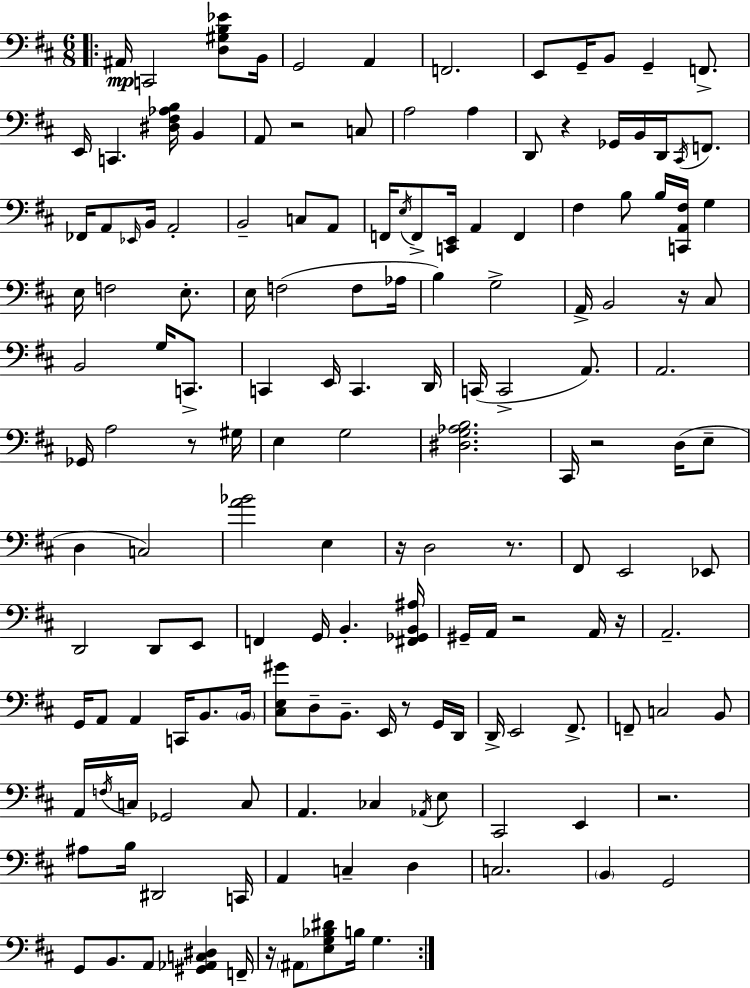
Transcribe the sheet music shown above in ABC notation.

X:1
T:
M:6/8
L:1/8
K:D clef=bass
|: !mp!^A,,/2 =C,,4 [D,^G,B,_E] B,,/2 | G,,4 A,,2 | =F,,6 | E,, !tenuto!G,,/2 B,, !tenuto!G,,2 !accent!=F,,3/2 |
E,,/2 =C,,3 [^D,F,_A,B,]/2 B,,2 | A,, z4 =C, | A,4 A,2 | D,, z2 _G,,/2 B,,/2 D,,/2 {/C,,/2} =F,,3/2 |
_F,,/2 A,, {_E,,/2} B,,/2 .A,,4 | !tenuto!B,,4 =C, A,, | =F,,/2 {/E,/2} !accent!=F,, [=C,,E,,]/2 A,,2 =F,,2 | F,2 B, B,/2 [=C,,A,,F,]/2 G,2 |
E,/2 =F,4 .E,3/2 | E,/2 (=F,4 =F, _A,/2 | B,2) !accent!G,4 | !accent!A,,/2 B,,4 z/2 C, |
B,,4 G,/2 !accent!=C,,3/2 | =C,,2 E,,/2 =C,,3 D,,/2 | (=C,,/2 !accent!=C,,4 A,,3/2) | A,,6 |
_G,,/2 A,4 z ^G,/2 | E,2 G,4 | [^D,G,_A,B,]6 | C,,/2 z4 (D,/2 !tenuto!E, |
D,2 =C,4) | [A_B]4 E,2 | z/2 D,4 z3/2 | F,, E,,4 _E,, |
D,,4 D,, E,, | =F,,2 G,,/2 .B,,3 [^F,,_G,,B,,^A,]/2 | !tenuto!^G,,/2 A,,/2 z4 A,,/2 z/2 | !tenuto!A,,6 |
G,,/2 A,, A,,2 =C,,/2 B,,3/2 B,,/2 | [C,E,^G] !tenuto!D, !tenuto!B,,3/2 E,,/2 z =G,,/2 D,,/2 | !accent!D,,/2 E,,4 !accent!F,,3/2 | !tenuto!=F,, =C,4 B,, |
A,,/2 {/=F,/2} =C,/2 _G,,4 =C, | A,,3 _C,2 {/_A,,/2} E, | C,,4 E,,2 | z6 |
^A, B,/2 ^D,,4 =C,,/2 | A,,2 !tenuto!=C,2 D,2 | =C,6 | B,,2 G,,4 |
G,, B,,3/2 A,, [^G,,_A,,=C,^D,]2 !tenuto!=F,,/2 | z/2 ^A,, [E,G,_B,^D] =B,/2 G,3 :|